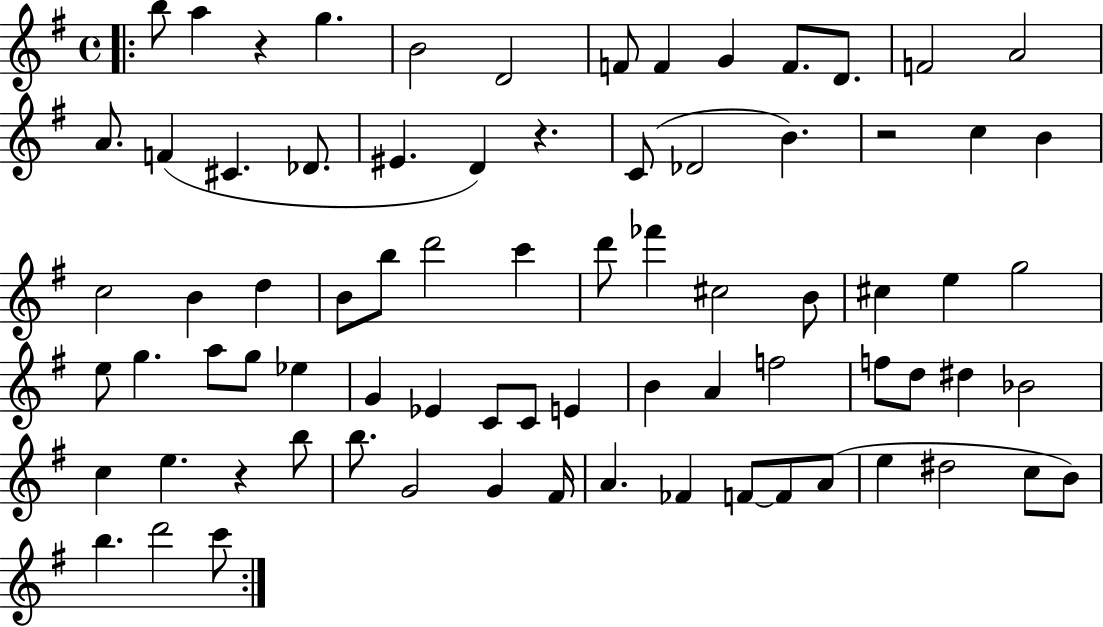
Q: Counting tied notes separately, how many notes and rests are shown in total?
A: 77